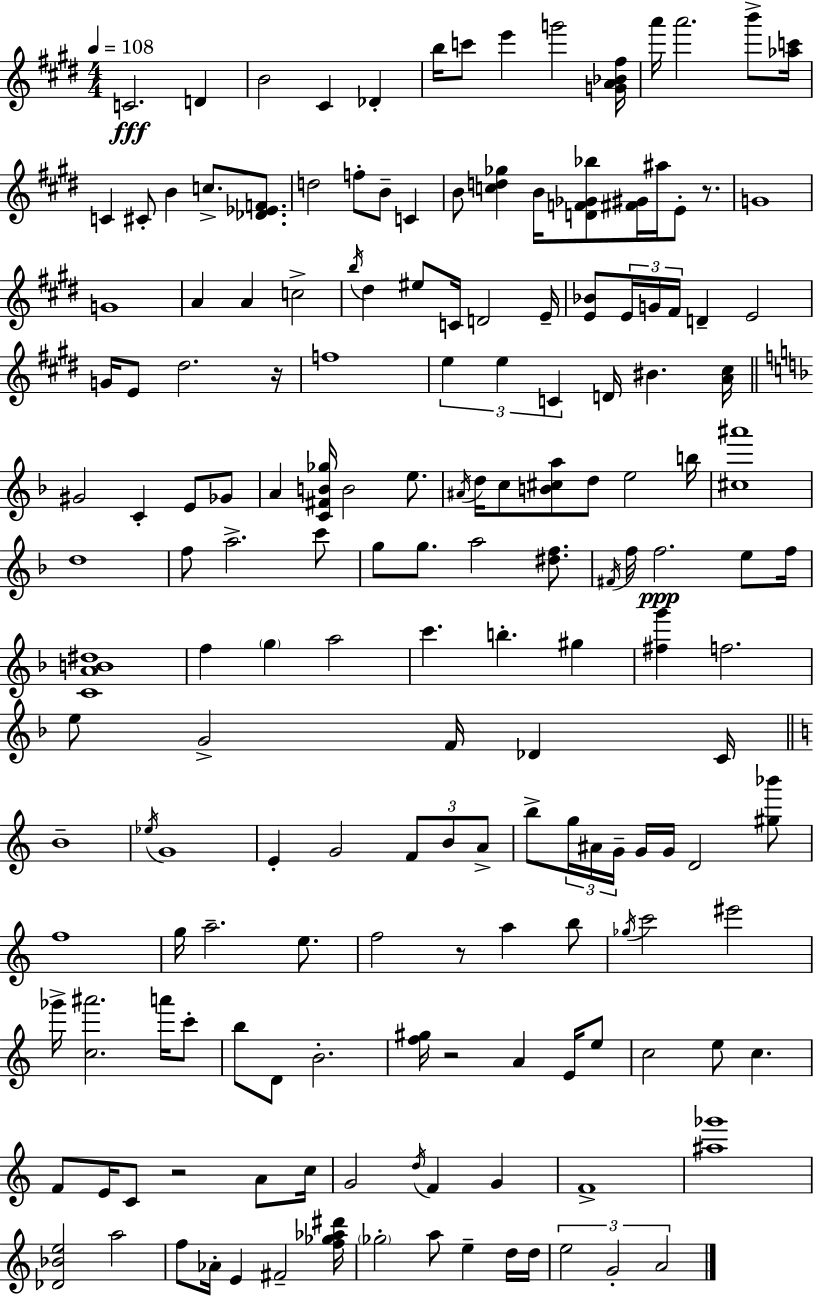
{
  \clef treble
  \numericTimeSignature
  \time 4/4
  \key e \major
  \tempo 4 = 108
  c'2.\fff d'4 | b'2 cis'4 des'4-. | b''16 c'''8 e'''4 g'''2 <g' a' bes' fis''>16 | a'''16 a'''2. b'''8-> <aes'' c'''>16 | \break c'4 cis'8-. b'4 c''8.-> <des' ees' f'>8. | d''2 f''8-. b'8-- c'4 | b'8 <c'' d'' ges''>4 b'16 <d' f' ges' bes''>8 <fis' gis'>16 ais''16 e'8-. r8. | g'1 | \break g'1 | a'4 a'4 c''2-> | \acciaccatura { b''16 } dis''4 eis''8 c'16 d'2 e'16-- | <e' bes'>8 \tuplet 3/2 { e'16 g'16 fis'16 } d'4-- e'2 | \break g'16 e'8 dis''2. r16 | f''1 | \tuplet 3/2 { e''4 e''4 c'4 } d'16 bis'4. <a' cis''>16 | \bar "||" \break \key f \major gis'2 c'4-. e'8 ges'8 | a'4 <c' fis' b' ges''>16 b'2 e''8. | \acciaccatura { ais'16 } d''16 c''8 <b' cis'' a''>8 d''8 e''2 b''16 | <cis'' ais'''>1 | \break d''1 | f''8 a''2.-> c'''8 | g''8 g''8. a''2 <dis'' f''>8. | \acciaccatura { fis'16 } f''16 f''2.\ppp e''8 f''16 | \break <c' a' b' dis''>1 | f''4 \parenthesize g''4 a''2 | c'''4. b''4.-. gis''4 | <fis'' g'''>4 f''2. | \break e''8 g'2-> f'16 des'4 c'16 | \bar "||" \break \key a \minor b'1-- | \acciaccatura { ees''16 } g'1 | e'4-. g'2 \tuplet 3/2 { f'8 b'8 a'8-> } | b''8-> \tuplet 3/2 { g''16 ais'16 g'16-- } g'16 g'16 d'2 <gis'' bes'''>8 | \break f''1 | g''16 a''2.-- e''8. | f''2 r8 a''4 b''8 | \acciaccatura { ges''16 } c'''2 eis'''2 | \break ges'''16-> <c'' ais'''>2. a'''16 c'''8-. | b''8 d'8 b'2.-. | <f'' gis''>16 r2 a'4 e'16 e''8 | c''2 e''8 c''4. | \break f'8 e'16 c'8 r2 a'8 c''16 | g'2 \acciaccatura { d''16 } f'4 g'4 | f'1-> | <ais'' ges'''>1 | \break <des' bes' e''>2 a''2 | f''8 aes'16-. e'4 fis'2-- <f'' ges'' aes'' dis'''>16 | \parenthesize ges''2-. a''8 e''4-- d''16 d''16 | \tuplet 3/2 { e''2 g'2-. a'2 } | \break \bar "|."
}